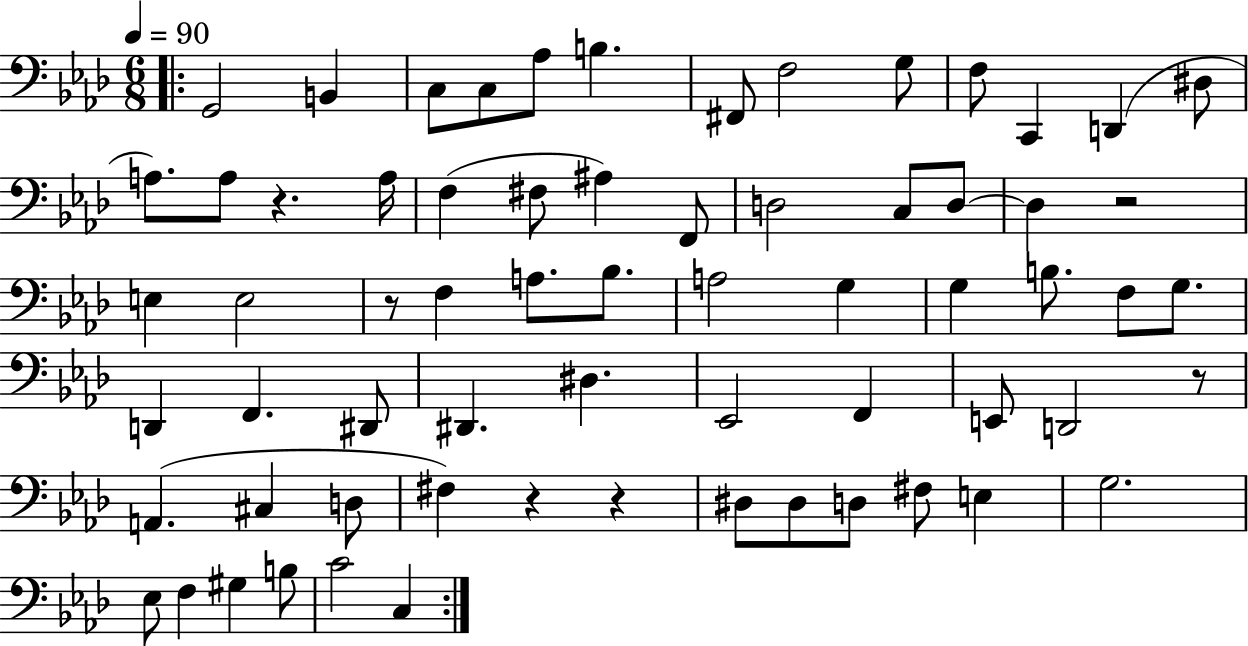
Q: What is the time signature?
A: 6/8